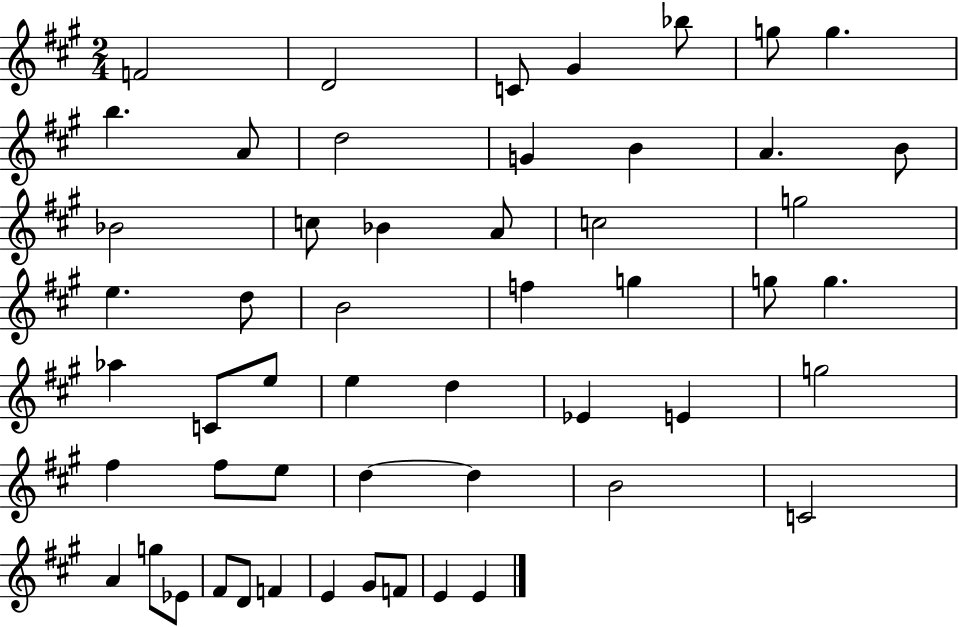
F4/h D4/h C4/e G#4/q Bb5/e G5/e G5/q. B5/q. A4/e D5/h G4/q B4/q A4/q. B4/e Bb4/h C5/e Bb4/q A4/e C5/h G5/h E5/q. D5/e B4/h F5/q G5/q G5/e G5/q. Ab5/q C4/e E5/e E5/q D5/q Eb4/q E4/q G5/h F#5/q F#5/e E5/e D5/q D5/q B4/h C4/h A4/q G5/e Eb4/e F#4/e D4/e F4/q E4/q G#4/e F4/e E4/q E4/q